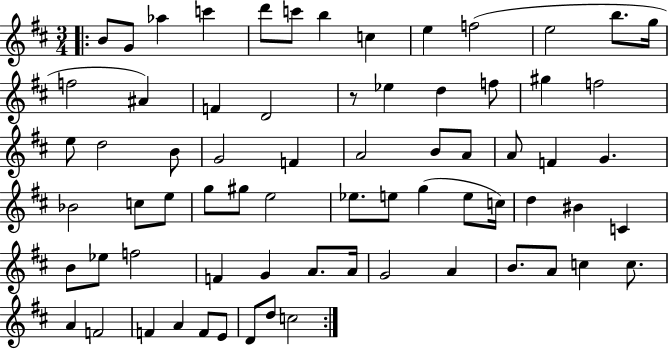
B4/e G4/e Ab5/q C6/q D6/e C6/e B5/q C5/q E5/q F5/h E5/h B5/e. G5/s F5/h A#4/q F4/q D4/h R/e Eb5/q D5/q F5/e G#5/q F5/h E5/e D5/h B4/e G4/h F4/q A4/h B4/e A4/e A4/e F4/q G4/q. Bb4/h C5/e E5/e G5/e G#5/e E5/h Eb5/e. E5/e G5/q E5/e C5/s D5/q B#4/q C4/q B4/e Eb5/e F5/h F4/q G4/q A4/e. A4/s G4/h A4/q B4/e. A4/e C5/q C5/e. A4/q F4/h F4/q A4/q F4/e E4/e D4/e D5/e C5/h